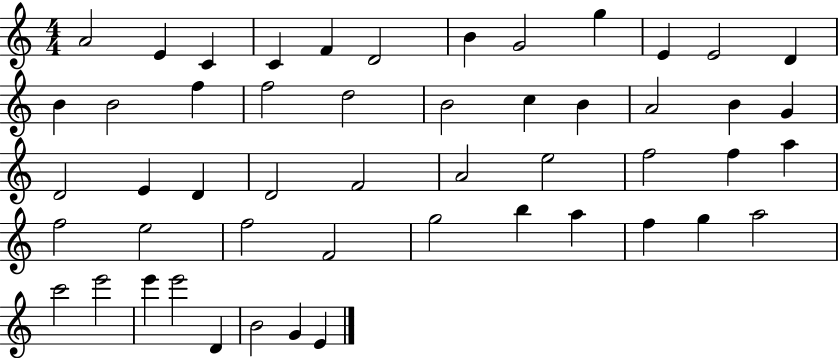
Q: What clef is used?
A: treble